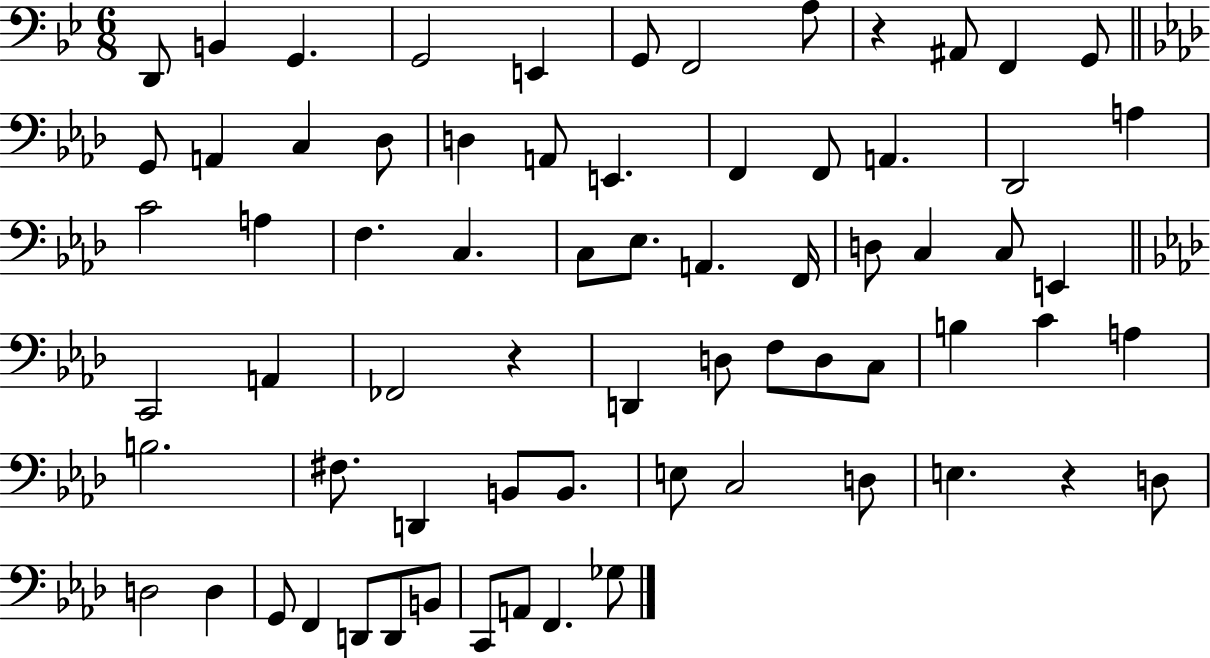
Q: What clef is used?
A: bass